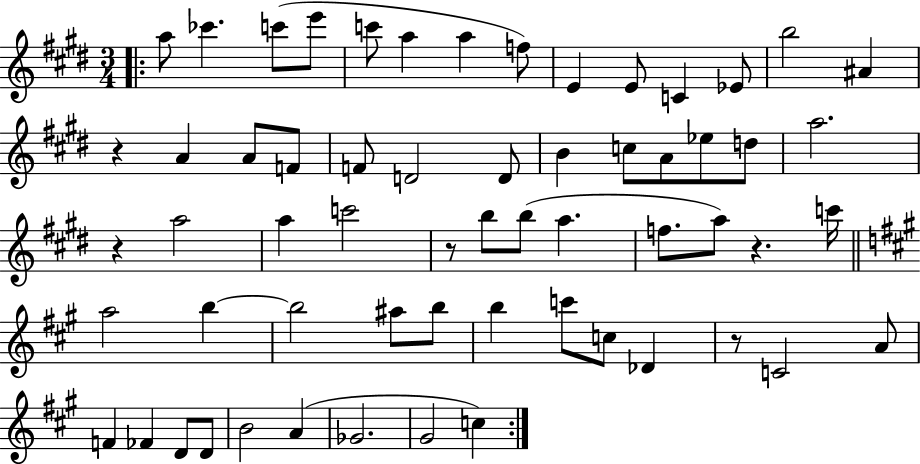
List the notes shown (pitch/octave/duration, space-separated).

A5/e Cb6/q. C6/e E6/e C6/e A5/q A5/q F5/e E4/q E4/e C4/q Eb4/e B5/h A#4/q R/q A4/q A4/e F4/e F4/e D4/h D4/e B4/q C5/e A4/e Eb5/e D5/e A5/h. R/q A5/h A5/q C6/h R/e B5/e B5/e A5/q. F5/e. A5/e R/q. C6/s A5/h B5/q B5/h A#5/e B5/e B5/q C6/e C5/e Db4/q R/e C4/h A4/e F4/q Fb4/q D4/e D4/e B4/h A4/q Gb4/h. G#4/h C5/q